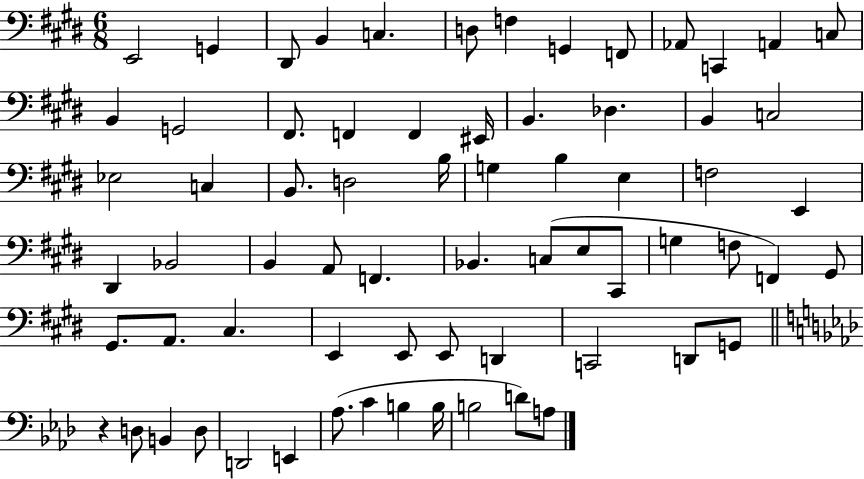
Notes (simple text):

E2/h G2/q D#2/e B2/q C3/q. D3/e F3/q G2/q F2/e Ab2/e C2/q A2/q C3/e B2/q G2/h F#2/e. F2/q F2/q E#2/s B2/q. Db3/q. B2/q C3/h Eb3/h C3/q B2/e. D3/h B3/s G3/q B3/q E3/q F3/h E2/q D#2/q Bb2/h B2/q A2/e F2/q. Bb2/q. C3/e E3/e C#2/e G3/q F3/e F2/q G#2/e G#2/e. A2/e. C#3/q. E2/q E2/e E2/e D2/q C2/h D2/e G2/e R/q D3/e B2/q D3/e D2/h E2/q Ab3/e. C4/q B3/q B3/s B3/h D4/e A3/e